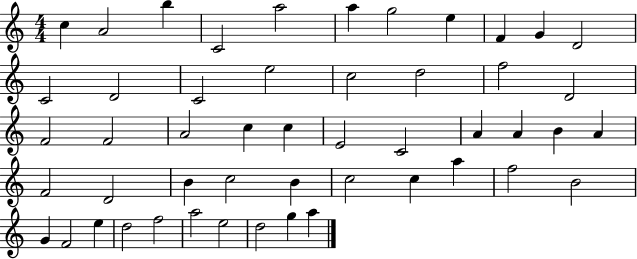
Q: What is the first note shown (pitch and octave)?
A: C5